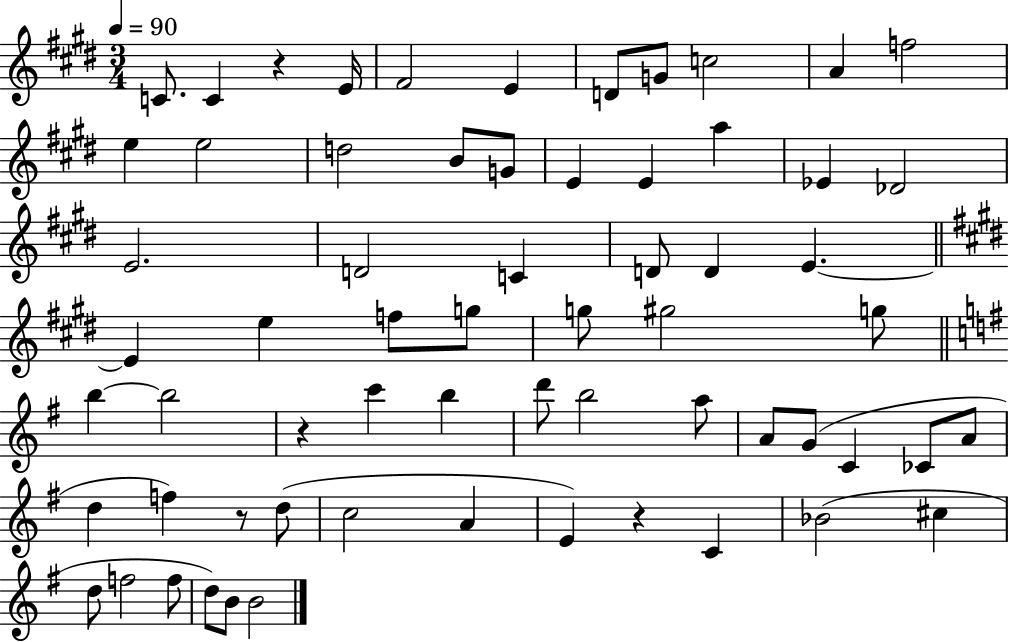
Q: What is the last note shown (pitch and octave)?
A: B4